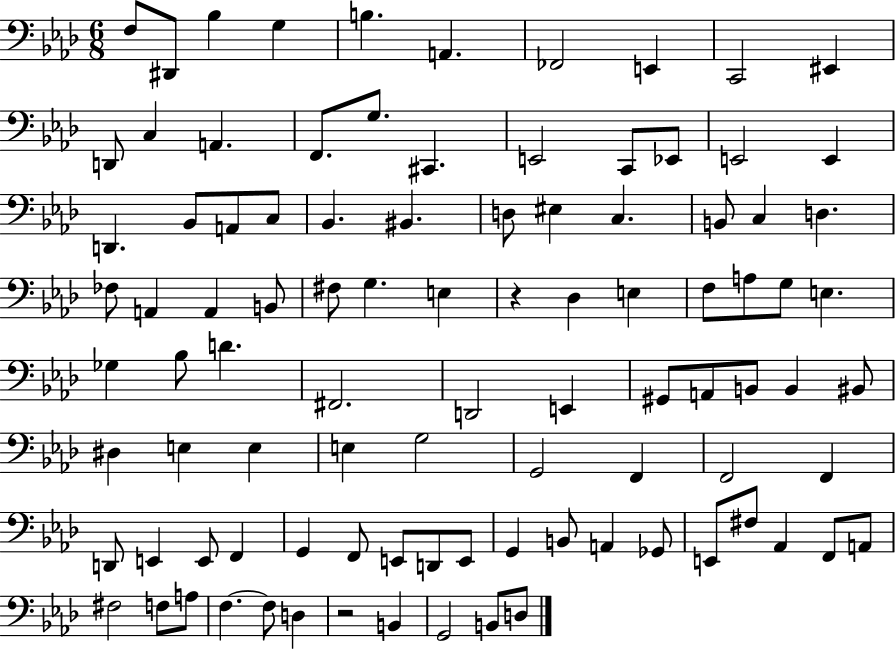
X:1
T:
M:6/8
L:1/8
K:Ab clef=bass
F, ^D,, B,2 G,2 | =B,3 =A,,3 | _F,,4 =E,,2 | C,,4 ^E,,2 |
=D,, C,2 =A,,3 | F,,3/2 G,3/2 ^C,,3 | =E,,4 C,, _E,, | =E,,4 =E,,2 |
=D,,3 B,, =A,, C, | B,,3 ^B,,3 | =D, ^E,2 C,3 | =B,, C,2 =D,3 |
_F, =A,,2 =A,,2 =B,, | ^F, G,3 =E,2 | z2 D,2 =E,2 | F, =A, G, =E,3 |
_G,2 B, =D3 | ^F,,6 | =D,,4 =E,,2 | ^G,, =A,, =B,, =B,,2 ^B,, |
^D,2 =E,2 =E,2 | =E,2 G,4 | G,,4 F,,2 | F,,4 F,,2 |
=D,, =E,,2 =E,, F,,2 | G,,2 F,, =E,, =D,, =E,, | G,,2 =B,, =A,,2 _G,, | =E,, ^F, A,,2 =F,, =A,, |
^F,4 =F, =A, | F,3- F, =D,2 | z4 =B,,2 | G,,4 =B,, =D, |]